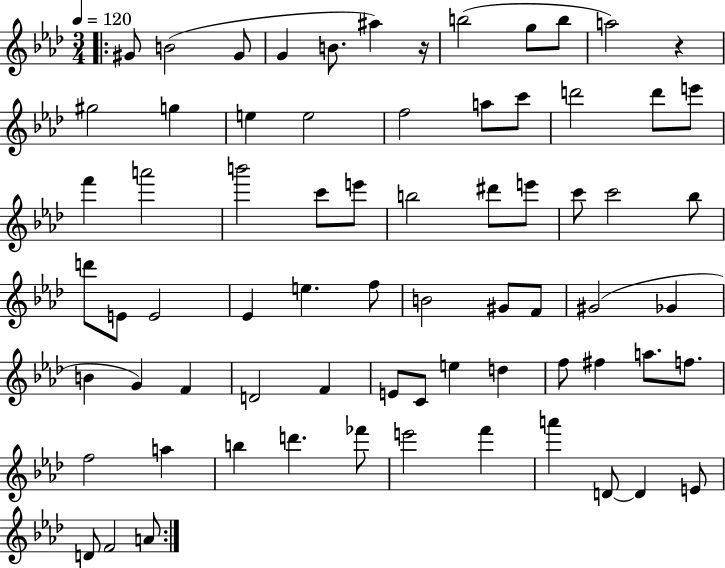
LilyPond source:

{
  \clef treble
  \numericTimeSignature
  \time 3/4
  \key aes \major
  \tempo 4 = 120
  \repeat volta 2 { \bar ".|:" gis'8 b'2( gis'8 | g'4 b'8. ais''4) r16 | b''2( g''8 b''8 | a''2) r4 | \break gis''2 g''4 | e''4 e''2 | f''2 a''8 c'''8 | d'''2 d'''8 e'''8 | \break f'''4 a'''2 | b'''2 c'''8 e'''8 | b''2 dis'''8 e'''8 | c'''8 c'''2 bes''8 | \break d'''8 e'8 e'2 | ees'4 e''4. f''8 | b'2 gis'8 f'8 | gis'2( ges'4 | \break b'4 g'4) f'4 | d'2 f'4 | e'8 c'8 e''4 d''4 | f''8 fis''4 a''8. f''8. | \break f''2 a''4 | b''4 d'''4. fes'''8 | e'''2 f'''4 | a'''4 d'8~ d'4 e'8 | \break d'8 f'2 a'8 | }
}